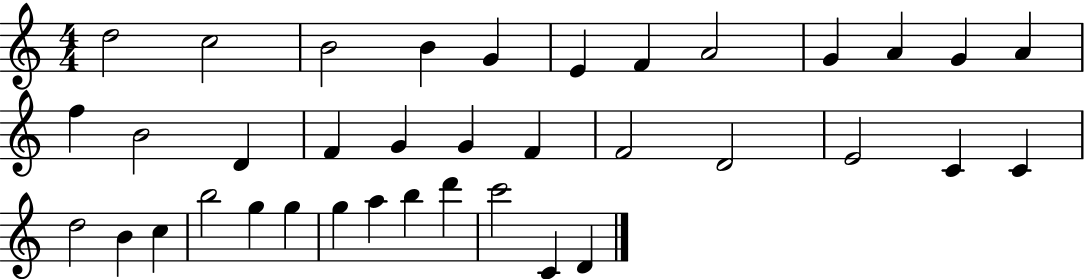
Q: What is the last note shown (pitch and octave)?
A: D4